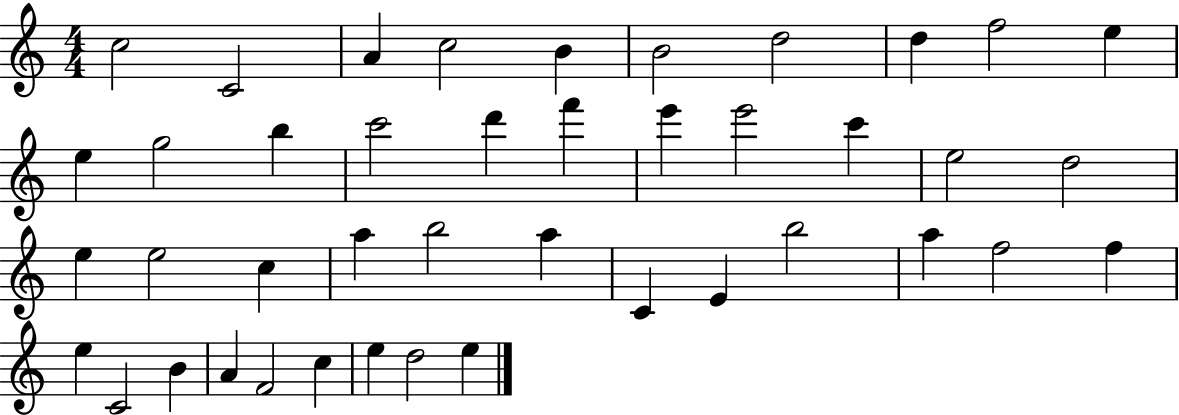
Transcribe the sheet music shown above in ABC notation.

X:1
T:
M:4/4
L:1/8
K:C
c4 C4 | A2 c4 B2 | B4 d4 | d2 f4 e2 |
e2 g4 b2 | c'4 d'2 f'2 | e'2 e'4 c'2 | e4 d4 |
e2 e4 c2 | a2 b4 a2 | C2 E2 b4 | a2 f4 f2 |
e2 C4 B2 | A2 F4 c2 | e2 d4 e2 |]